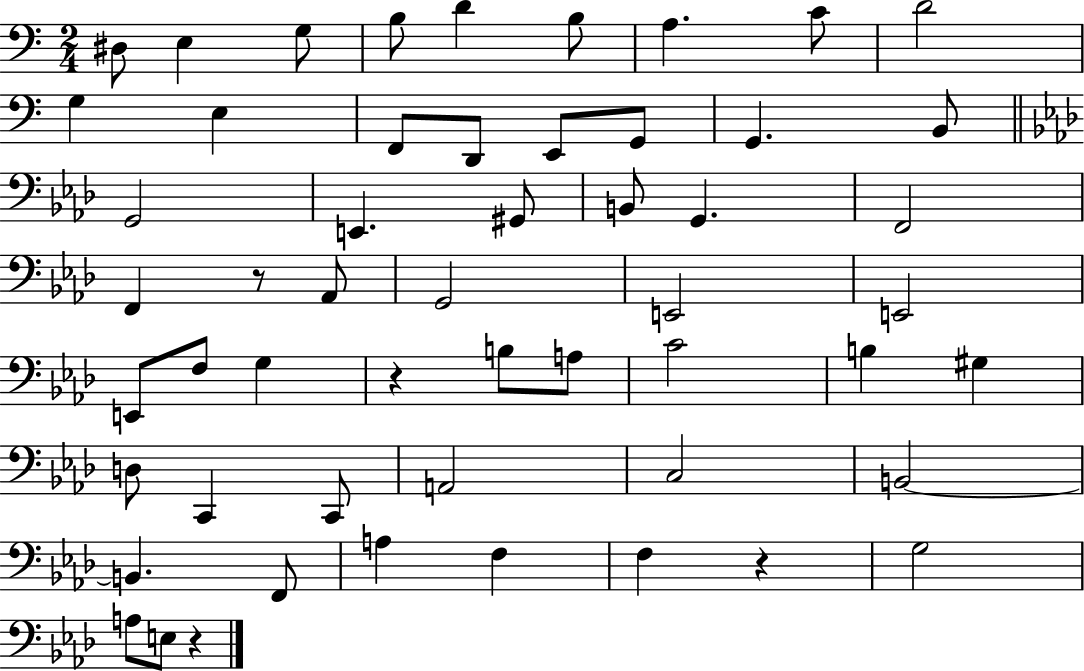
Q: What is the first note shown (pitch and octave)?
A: D#3